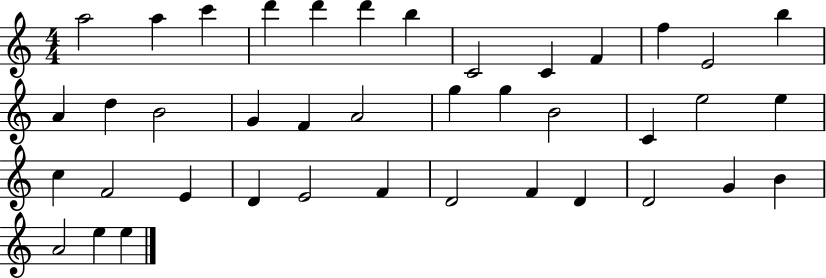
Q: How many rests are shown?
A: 0